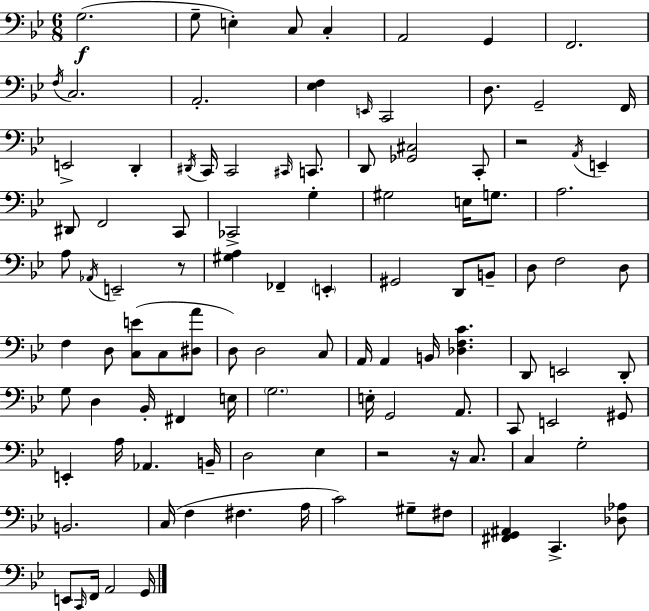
{
  \clef bass
  \numericTimeSignature
  \time 6/8
  \key bes \major
  g2.(\f | g8-- e4-.) c8 c4-. | a,2 g,4 | f,2. | \break \acciaccatura { f16 } c2. | a,2.-. | <ees f>4 \grace { e,16 } c,2 | d8. g,2-- f,16 | \break e,2-> d,4-. | \acciaccatura { dis,16 } c,16 c,2 \grace { cis,16 } c,8. | d,8 <ges, cis>2 c,8-. | r2 \acciaccatura { a,16 } e,4-- | \break dis,8 f,2 c,8 | ces,2-> g4-. | gis2 e16 g8. | a2. | \break a8 \acciaccatura { aes,16 } e,2-- r8 | <gis a>4 fes,4-- \parenthesize e,4-. | gis,2 d,8 b,8-- | d8 f2 d8 | \break f4 d8 <c e'>8( c8 <dis a'>8 | d8) d2 c8 | a,16 a,4 b,16 <des f c'>4. | d,8 e,2 d,8-. | \break g8 d4 bes,16-. fis,4 e16 | \parenthesize g2. | e16-. g,2 a,8. | c,8 e,2 gis,8 | \break e,4-. a16 aes,4. b,16-- | d2 ees4 | r2 r16 c8. | c4 g2-. | \break b,2. | c16( f4 fis4. a16 | c'2) gis8-- fis8 | <fis, g, ais,>4 c,4.-> <des aes>8 | \break e,8 \grace { c,16 } f,16 a,2 g,16 | \bar "|."
}